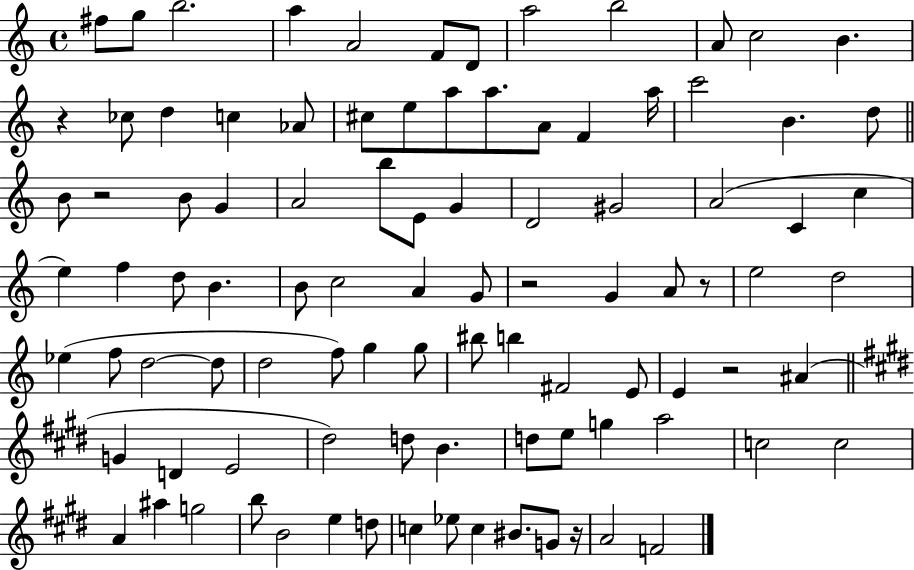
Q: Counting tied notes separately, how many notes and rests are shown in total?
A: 96